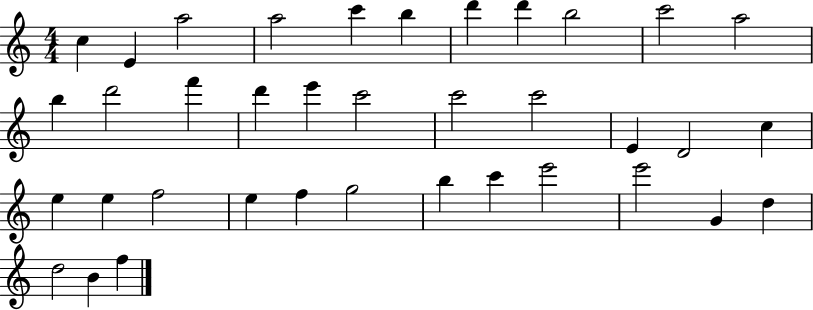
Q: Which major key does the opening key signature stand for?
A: C major